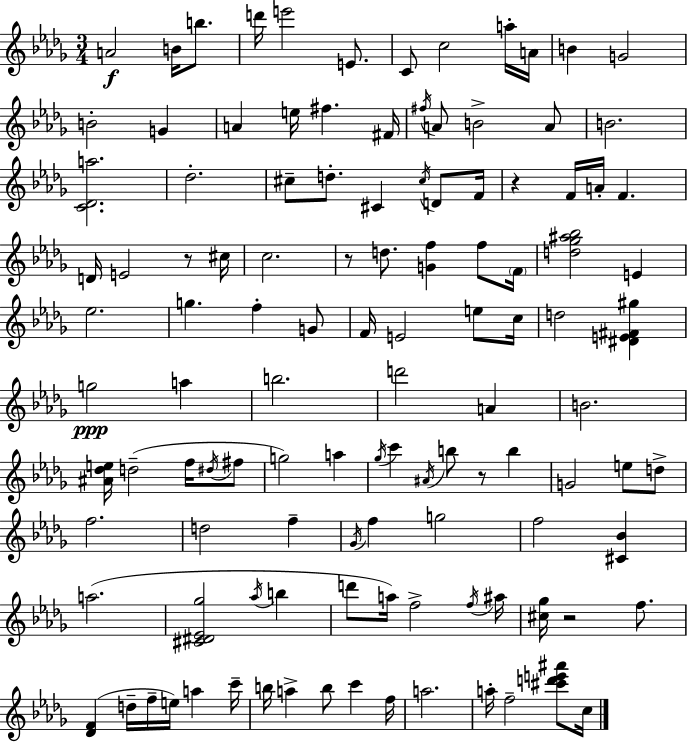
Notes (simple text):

A4/h B4/s B5/e. D6/s E6/h E4/e. C4/e C5/h A5/s A4/s B4/q G4/h B4/h G4/q A4/q E5/s F#5/q. F#4/s {F#5/s} A4/e B4/h A4/e B4/h. [C4,Db4,A5]/h. Db5/h. C#5/e D5/e. C#4/q {C#5/s} D4/e F4/s R/q F4/s A4/s F4/q. D4/s E4/h R/e C#5/s C5/h. R/e D5/e. [G4,F5]/q F5/e F4/s [D5,Gb5,A#5,Bb5]/h E4/q Eb5/h. G5/q. F5/q G4/e F4/s E4/h E5/e C5/s D5/h [D#4,E4,F#4,G#5]/q G5/h A5/q B5/h. D6/h A4/q B4/h. [A#4,Db5,E5]/s D5/h F5/s {D#5/s} F#5/e G5/h A5/q {Gb5/s} C6/q {A#4/s} B5/e R/e B5/q G4/h E5/e D5/e F5/h. D5/h F5/q {Gb4/s} F5/q G5/h F5/h [C#4,Bb4]/q A5/h. [C#4,D#4,Eb4,Gb5]/h {Ab5/s} B5/q D6/e A5/s F5/h {F5/s} A#5/s [C#5,Gb5]/s R/h F5/e. [Db4,F4]/q D5/s F5/s E5/s A5/q C6/s B5/s A5/q B5/e C6/q F5/s A5/h. A5/s F5/h [C#6,D6,E6,A#6]/e C5/s